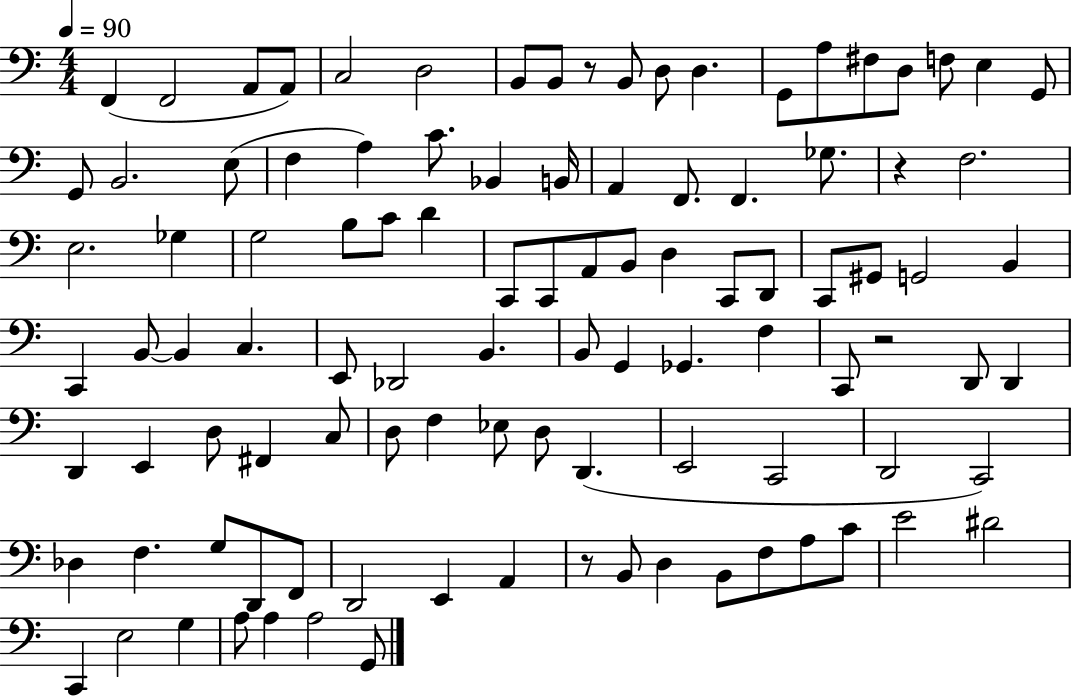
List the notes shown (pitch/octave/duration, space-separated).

F2/q F2/h A2/e A2/e C3/h D3/h B2/e B2/e R/e B2/e D3/e D3/q. G2/e A3/e F#3/e D3/e F3/e E3/q G2/e G2/e B2/h. E3/e F3/q A3/q C4/e. Bb2/q B2/s A2/q F2/e. F2/q. Gb3/e. R/q F3/h. E3/h. Gb3/q G3/h B3/e C4/e D4/q C2/e C2/e A2/e B2/e D3/q C2/e D2/e C2/e G#2/e G2/h B2/q C2/q B2/e B2/q C3/q. E2/e Db2/h B2/q. B2/e G2/q Gb2/q. F3/q C2/e R/h D2/e D2/q D2/q E2/q D3/e F#2/q C3/e D3/e F3/q Eb3/e D3/e D2/q. E2/h C2/h D2/h C2/h Db3/q F3/q. G3/e D2/e F2/e D2/h E2/q A2/q R/e B2/e D3/q B2/e F3/e A3/e C4/e E4/h D#4/h C2/q E3/h G3/q A3/e A3/q A3/h G2/e